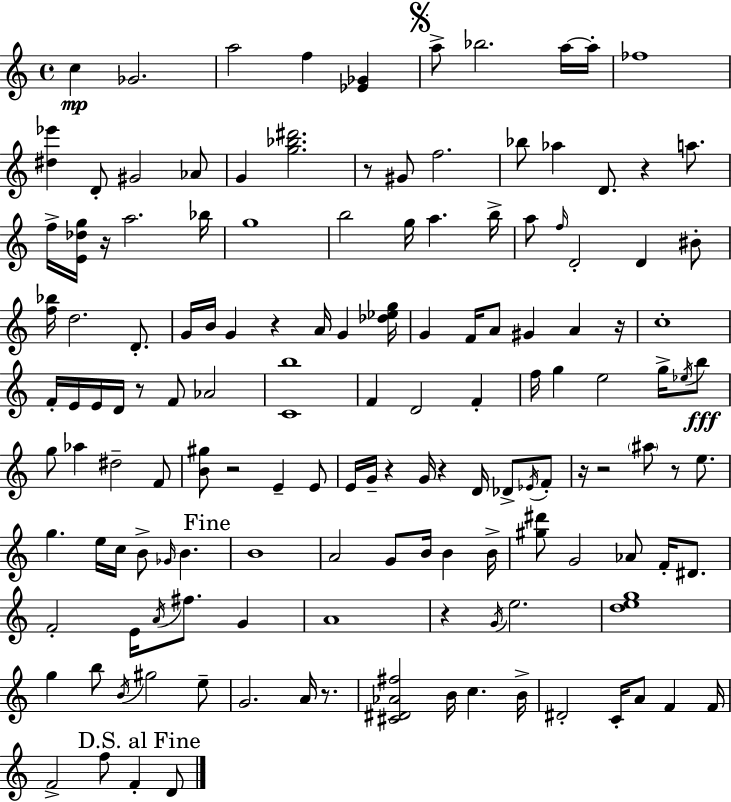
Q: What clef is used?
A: treble